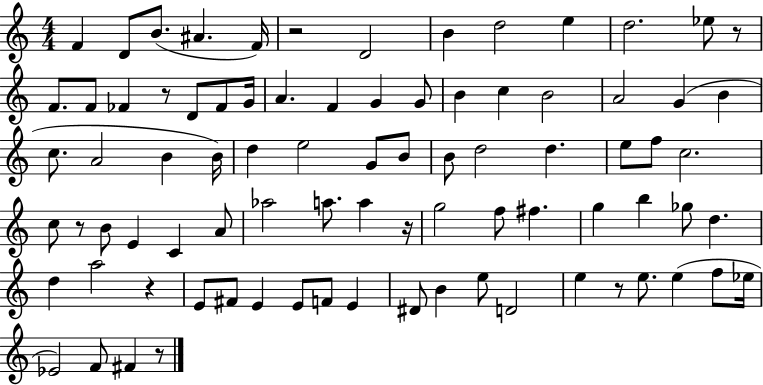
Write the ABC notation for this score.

X:1
T:
M:4/4
L:1/8
K:C
F2 D (B3/2 ^A3 F/2) | z4 D4 | B2 d4 e2 | d6 _e z |
F3/2 F _F2 z D _F G/2 | A3 F2 G2 G | B2 c2 B4 | A4 (G2 B2 |
c3/2 A4 B2 B/2) | d2 e4 G B | B d4 d3 | e f c6 |
c z B E2 C2 A | _a4 =a3/2 =a2 z/2 | g4 f ^f3 | g2 b2 _g d3 |
d2 a4 z2 | E ^F E2 E =F E2 | ^D B2 e =D4 | e2 z e3/2 (e2 f _e/2 |
_E4) F ^F2 z |]